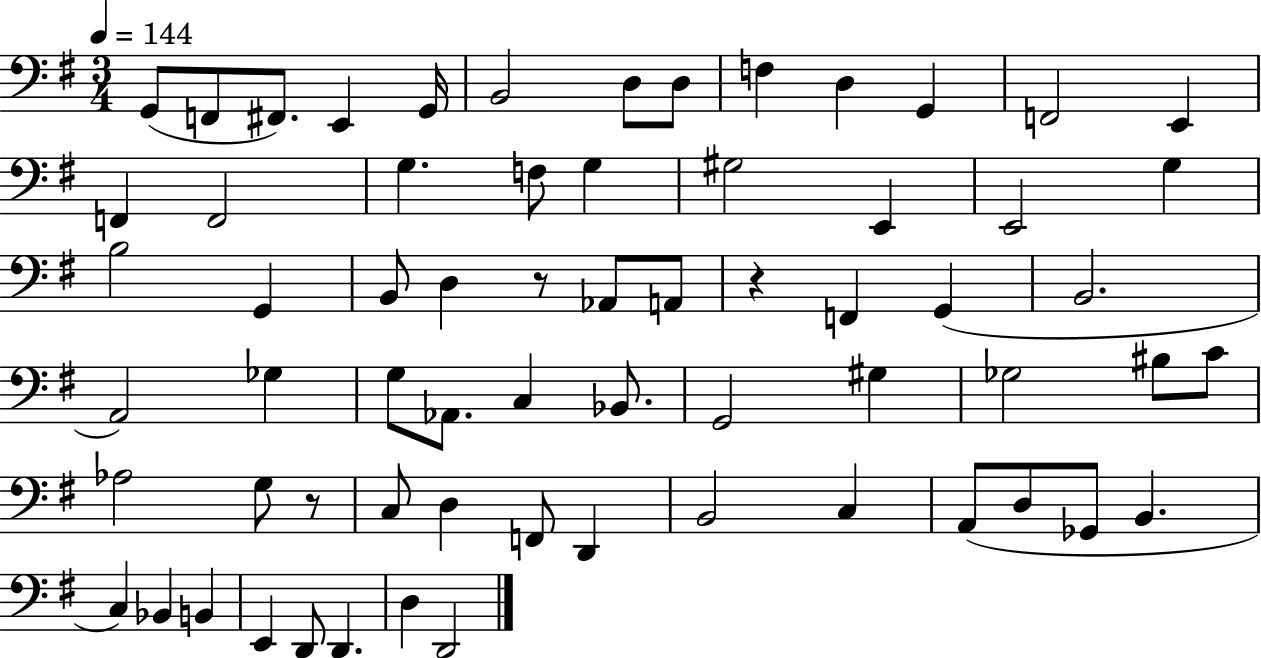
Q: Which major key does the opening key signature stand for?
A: G major